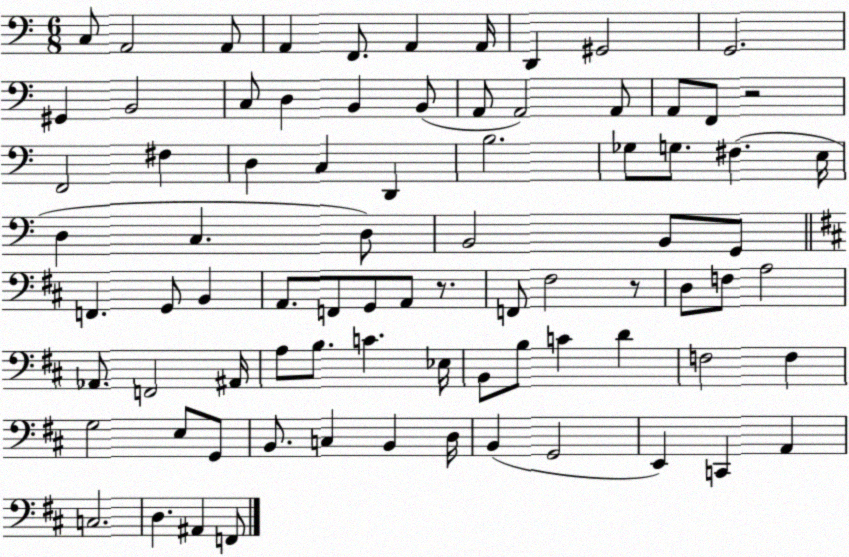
X:1
T:
M:6/8
L:1/8
K:C clef=bass
C, A,,4 A,, | A,,2 F,,3/2 A,,2 A,,/2 | D,,2 ^G,,4 | G,,6 |
^G,,2 B,,4 | C, D,2 B,,2 (B,, | A,, A,,4) A,, | A,, F,, z4 |
F,,4 ^F,2 | D,2 C,2 D,,2 | B,6 | _G, =G,3/2 (^F,3 E,/2 |
D,2 C,3 D,) | B,,4 B,, G,, ||
K:D clef=bass
=F,,3 G,, B,,2 | A,,3/2 =F,, G,, A,, z3/2 | =F,, ^F,4 z | D, =F, A,4 |
_A,,3/2 =F,,4 ^A,,/2 | A, B,3/2 =C3 _E,/2 | B,, B, =C2 D2 | =F,4 =F,2 |
G,4 E, G,, | B,,3/2 =C,2 B,,2 D,/2 | (B,,2 G,,4 | E,,2) =C,,2 A,,2 |
=C,6 | D,3 ^A,,2 =F,, |]